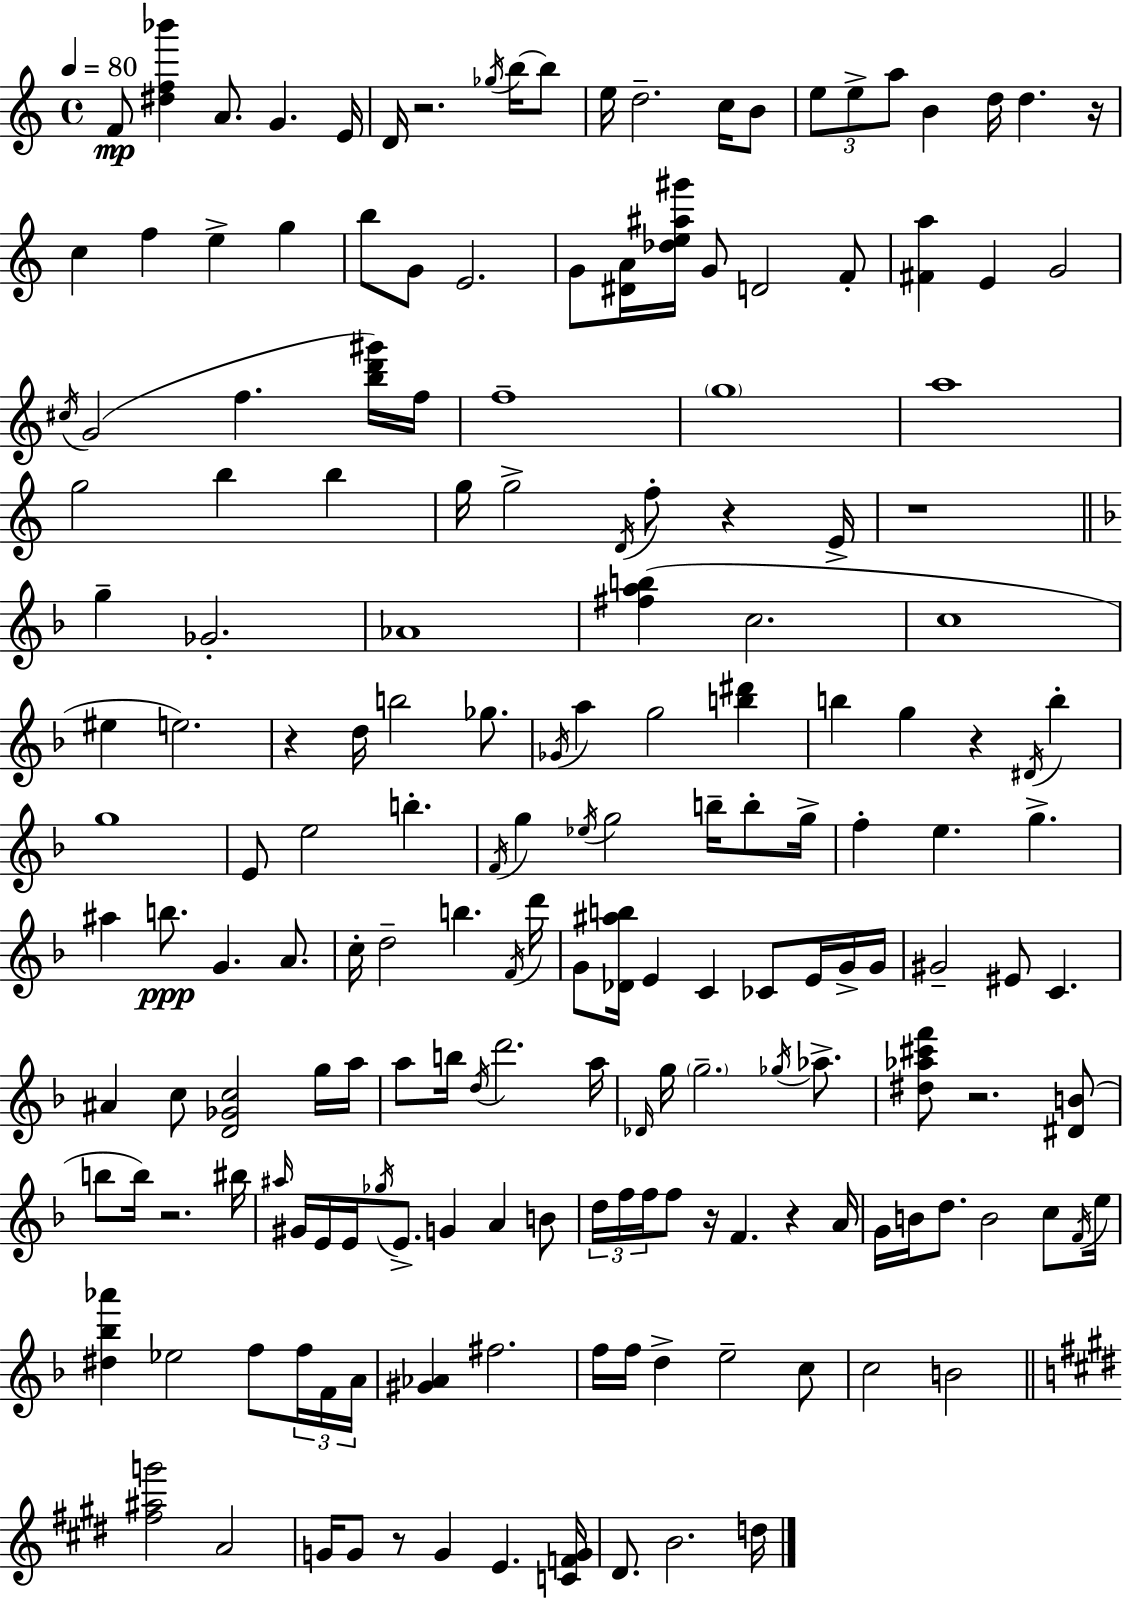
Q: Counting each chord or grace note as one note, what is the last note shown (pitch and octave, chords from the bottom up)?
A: D5